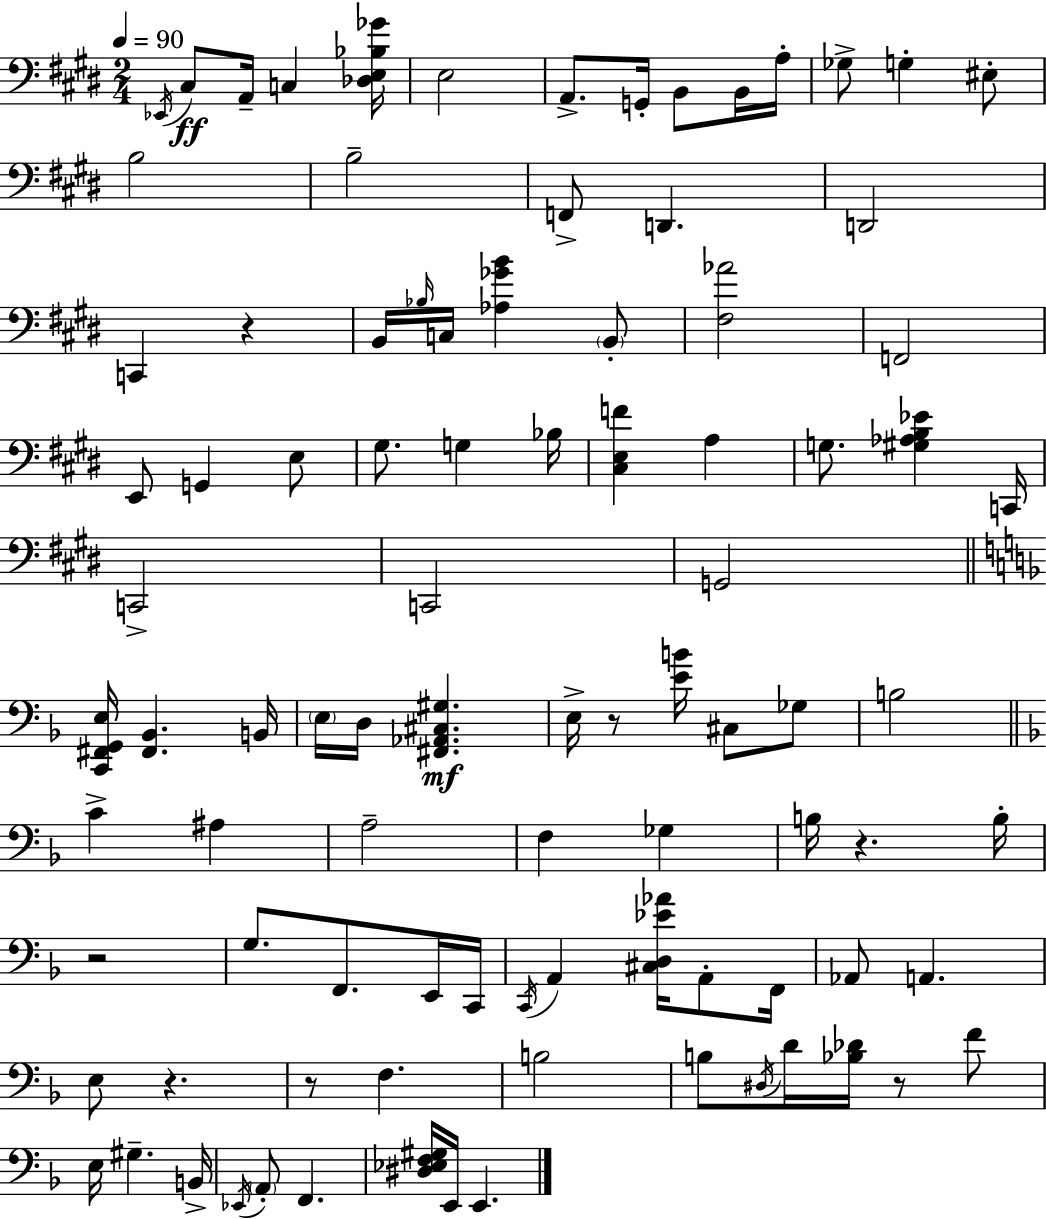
{
  \clef bass
  \numericTimeSignature
  \time 2/4
  \key e \major
  \tempo 4 = 90
  \acciaccatura { ees,16 }\ff cis8 a,16-- c4 <des e bes ges'>16 | e2 | a,8.-> g,16-. b,8 b,16 a16-. | ges8-> g4-. eis8-. | \break b2 | b2-- | f,8-> d,4. | d,2 | \break c,4 r4 | b,16 \grace { bes16 } c16 <aes ges' b'>4 \parenthesize b,8-. | <fis aes'>2 | f,2 | \break e,8 g,4 e8 | gis8. g4 bes16 | <cis e f'>4 a4 | g8. <gis aes b ees'>4 c,16 | \break c,2-> | c,2 | g,2 | \bar "||" \break \key d \minor <c, fis, g, e>16 <fis, bes,>4. b,16 | \parenthesize e16 d16 <fis, aes, cis gis>4.\mf | e16-> r8 <e' b'>16 cis8 ges8 | b2 | \break \bar "||" \break \key d \minor c'4-> ais4 | a2-- | f4 ges4 | b16 r4. b16-. | \break r2 | g8. f,8. e,16 c,16 | \acciaccatura { c,16 } a,4 <cis d ees' aes'>16 a,8-. f,16 | aes,8 a,4. | \break e8 r4. | r8 f4. | b2 | b8 \acciaccatura { dis16 } d'16 <bes des'>16 r8 f'8 | \break e16 gis4.-- b,16-> | \acciaccatura { ees,16 } \parenthesize a,8-. f,4. | <dis ees f gis>16 e,16 e,4. | \bar "|."
}